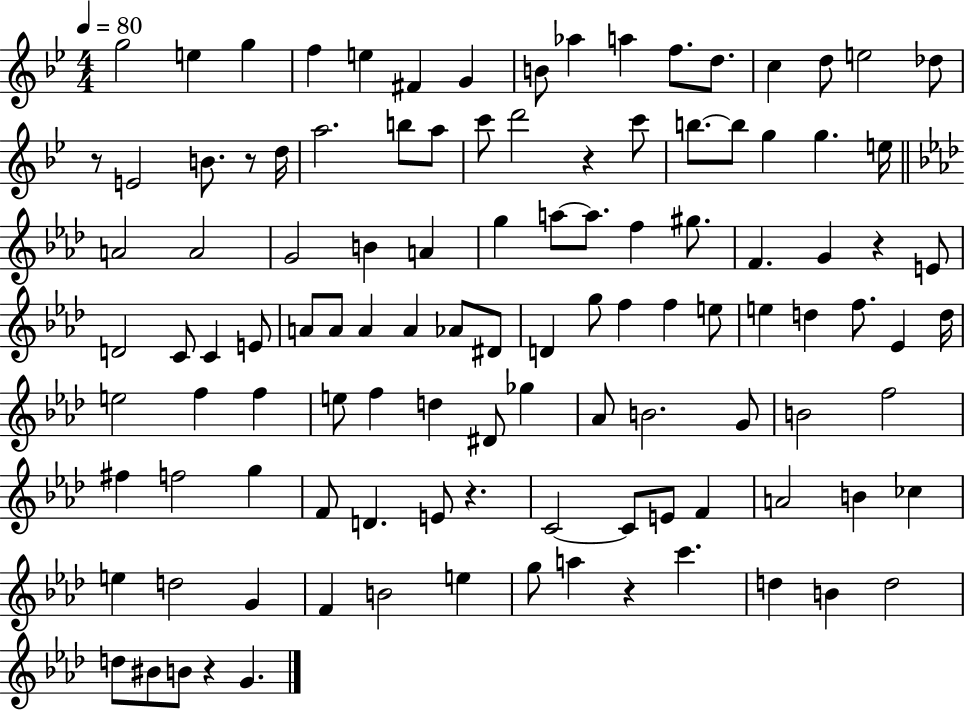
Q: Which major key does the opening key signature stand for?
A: Bb major